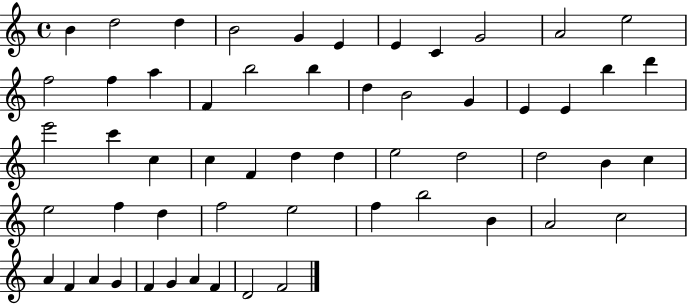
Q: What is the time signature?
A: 4/4